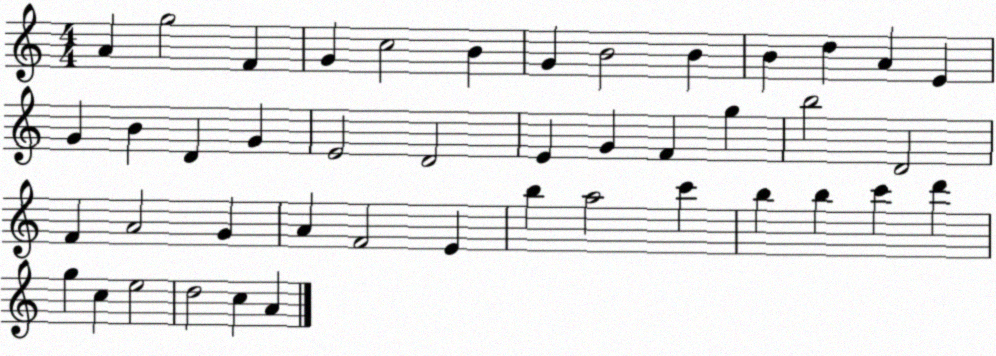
X:1
T:
M:4/4
L:1/8
K:C
A2 g4 F2 | G2 c4 B2 | G2 B4 B2 | B2 d2 A2 E2 |
G2 B2 D2 G2 | E4 D4 | E2 G2 F2 g2 | b4 D4 |
F2 A4 G2 | A2 F4 E2 | b2 a4 c'2 | b2 b2 c'2 d'2 |
g2 c2 e4 | d4 c2 A2 |]